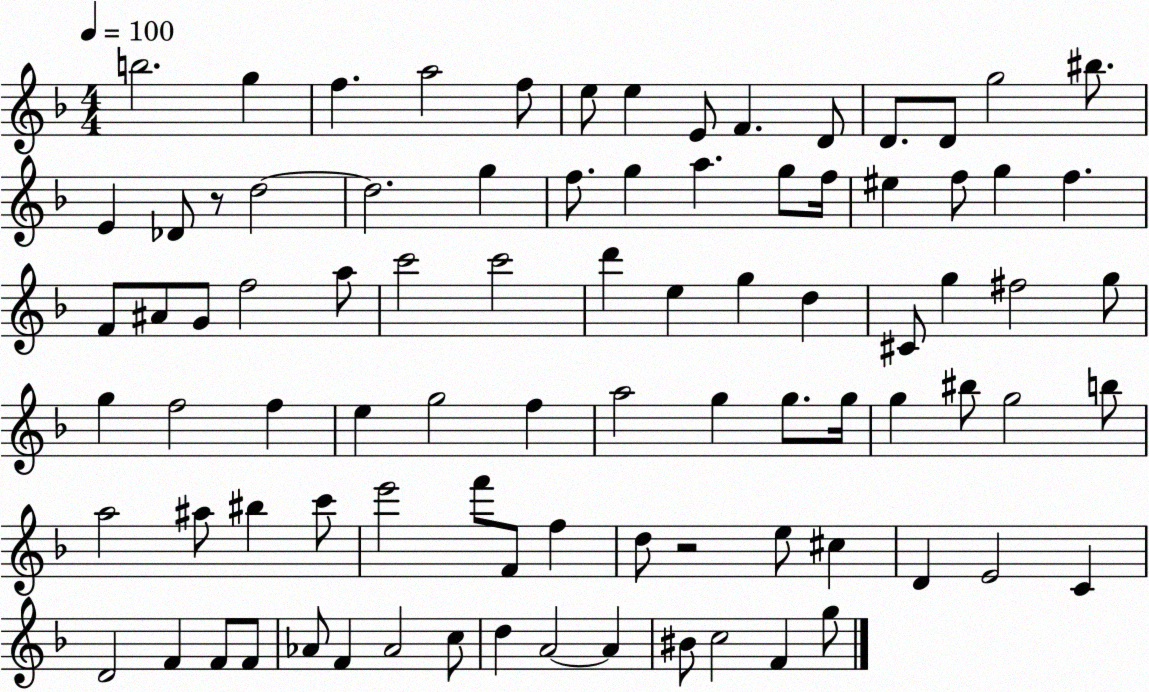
X:1
T:
M:4/4
L:1/8
Q:1/4=100
K:F
=b6 g2 | f3 a4 f | e e2 E F3 D | D3/2 D g4 ^b3/2 |
E2 _D z =d4- | d6 g2 | f3/2 g2 a3 g f/2 | ^e2 f g2 f3 |
F ^A G f4 =a | c'4 c'4 | d'2 e2 g2 d2 | ^C g2 ^f4 g |
g2 f4 f2 | e2 g4 f2 | a4 g2 g3/2 g/2 | g2 ^b g4 =b |
a4 ^a ^b2 c' | e'4 f' F f2 | d z4 e ^c2 | D2 E4 C2 |
D4 F2 F F | _A F2 _A4 c | d2 A4- A2 | ^B c4 F2 g |]